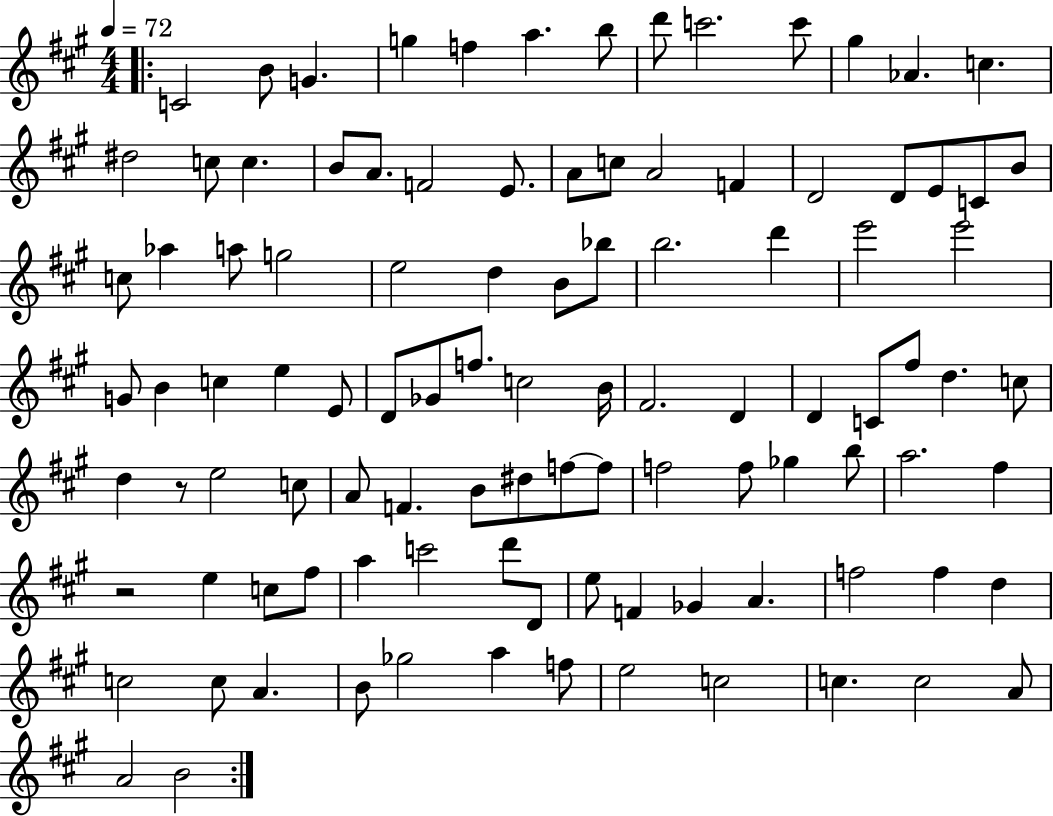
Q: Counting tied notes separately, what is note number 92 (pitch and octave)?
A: Gb5